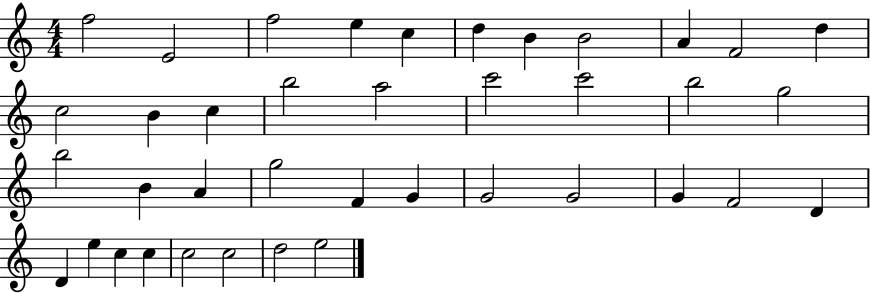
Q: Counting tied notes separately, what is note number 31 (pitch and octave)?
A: D4